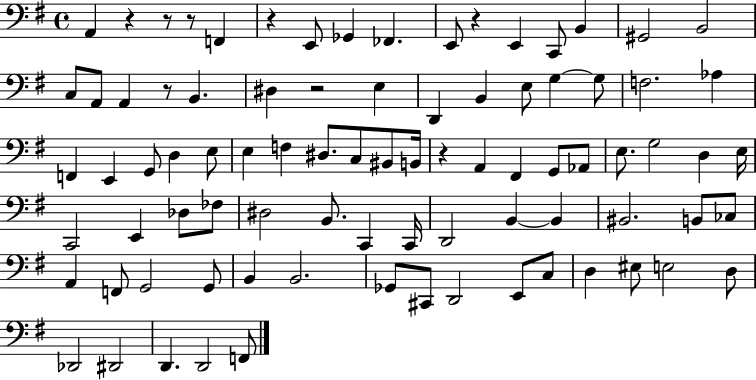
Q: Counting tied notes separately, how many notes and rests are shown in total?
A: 85